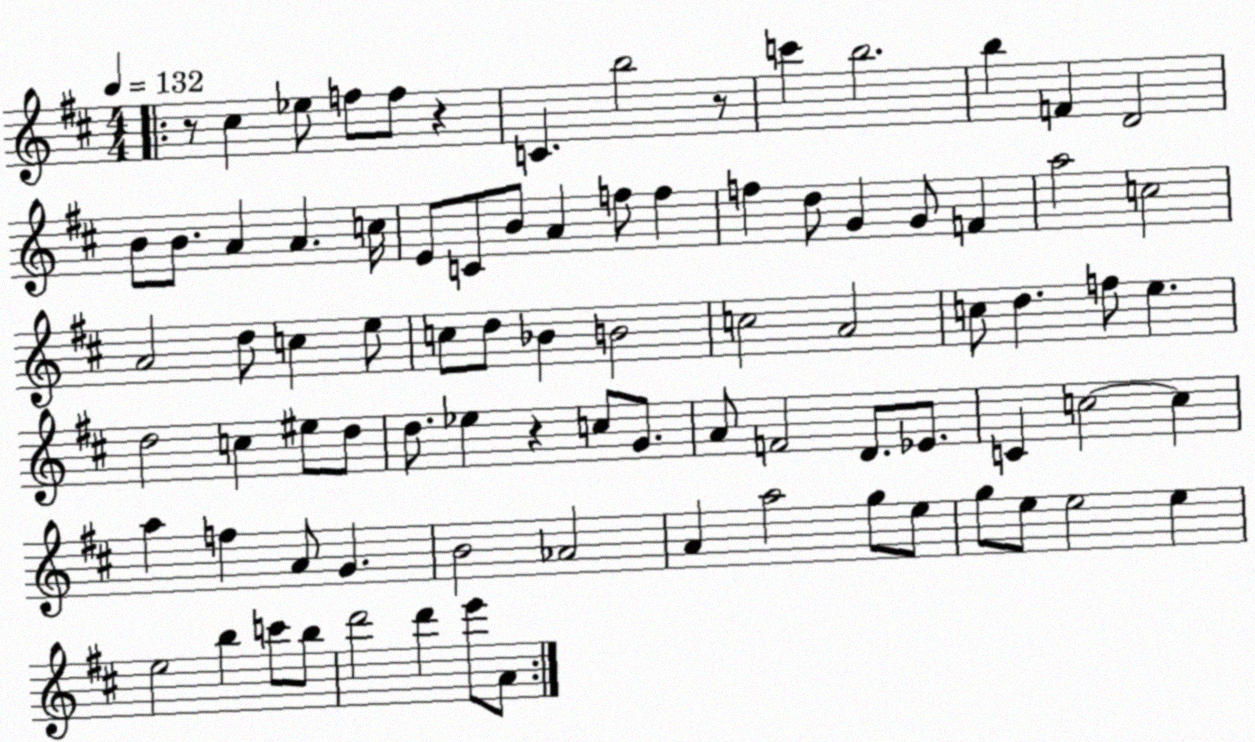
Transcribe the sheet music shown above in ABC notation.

X:1
T:
M:4/4
L:1/8
Q:1/4=132
K:D
|: z c2 _e =f =f z2 | =C3 b4 z | =c'2 b6 | b2 =F2 D4 |
B B3/2 A2 A3 =c/2 | E =C B A2 =f =f2 | =f2 d G2 G =F2 | a4 =c4 |
A4 d =c2 e | =c d _B2 =B4 | =c4 A4 | =c d3 =f e3 |
d4 =c2 ^e d | d3/2 _e2 z2 =c G3/2 | A =F4 D3/2 _E3/2 | =C2 =c4- =c2 |
a2 =f2 A G3 | B4 _A4 | A2 a4 g e | g e e4 e2 |
e4 b2 =c' b | d'4 d'2 e' A :|